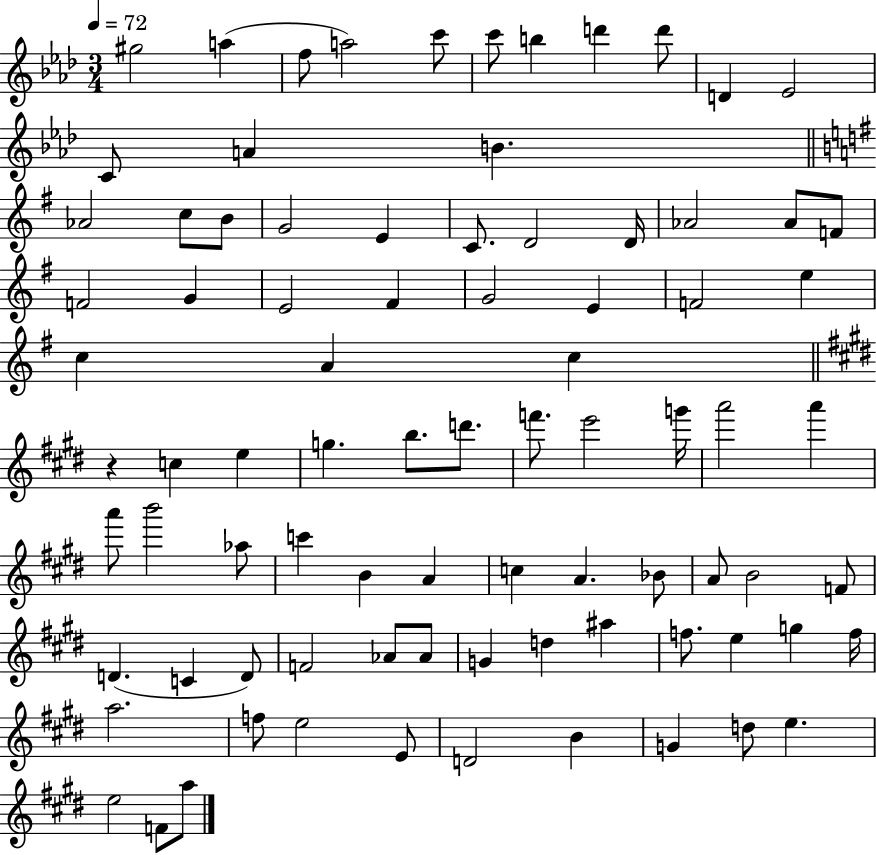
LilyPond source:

{
  \clef treble
  \numericTimeSignature
  \time 3/4
  \key aes \major
  \tempo 4 = 72
  gis''2 a''4( | f''8 a''2) c'''8 | c'''8 b''4 d'''4 d'''8 | d'4 ees'2 | \break c'8 a'4 b'4. | \bar "||" \break \key g \major aes'2 c''8 b'8 | g'2 e'4 | c'8. d'2 d'16 | aes'2 aes'8 f'8 | \break f'2 g'4 | e'2 fis'4 | g'2 e'4 | f'2 e''4 | \break c''4 a'4 c''4 | \bar "||" \break \key e \major r4 c''4 e''4 | g''4. b''8. d'''8. | f'''8. e'''2 g'''16 | a'''2 a'''4 | \break a'''8 b'''2 aes''8 | c'''4 b'4 a'4 | c''4 a'4. bes'8 | a'8 b'2 f'8 | \break d'4.( c'4 d'8) | f'2 aes'8 aes'8 | g'4 d''4 ais''4 | f''8. e''4 g''4 f''16 | \break a''2. | f''8 e''2 e'8 | d'2 b'4 | g'4 d''8 e''4. | \break e''2 f'8 a''8 | \bar "|."
}